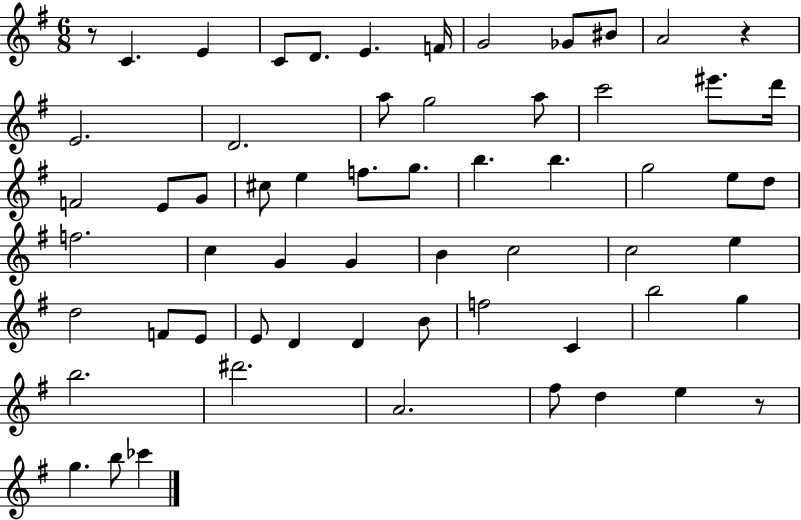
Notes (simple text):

R/e C4/q. E4/q C4/e D4/e. E4/q. F4/s G4/h Gb4/e B#4/e A4/h R/q E4/h. D4/h. A5/e G5/h A5/e C6/h E#6/e. D6/s F4/h E4/e G4/e C#5/e E5/q F5/e. G5/e. B5/q. B5/q. G5/h E5/e D5/e F5/h. C5/q G4/q G4/q B4/q C5/h C5/h E5/q D5/h F4/e E4/e E4/e D4/q D4/q B4/e F5/h C4/q B5/h G5/q B5/h. D#6/h. A4/h. F#5/e D5/q E5/q R/e G5/q. B5/e Cb6/q